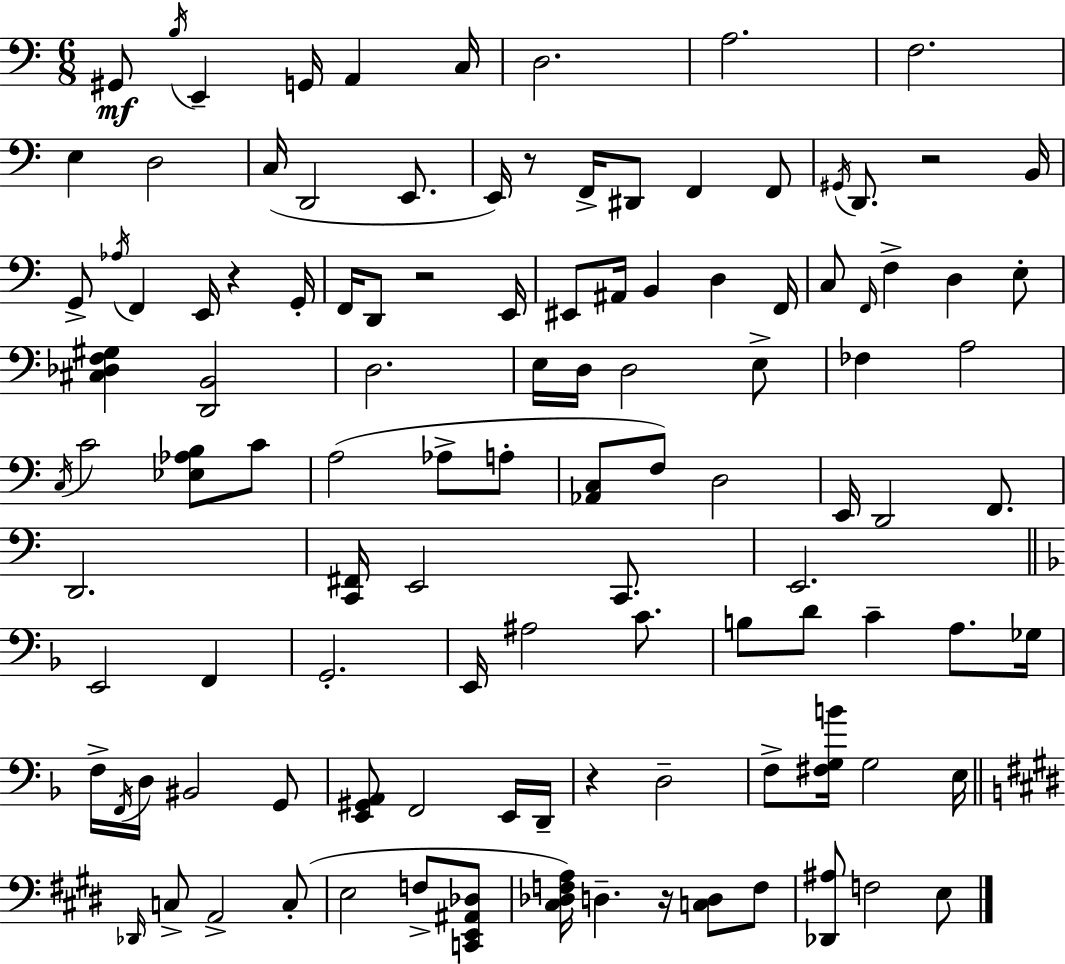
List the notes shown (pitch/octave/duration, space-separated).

G#2/e {B3/s} E2/q G2/s A2/q C3/s D3/h. A3/h. F3/h. E3/q D3/h C3/s D2/h E2/e. E2/s R/e F2/s D#2/e F2/q F2/e {G#2/s} D2/e. R/h B2/s G2/e {Ab3/s} F2/q E2/s R/q G2/s F2/s D2/e R/h E2/s E#2/e A#2/s B2/q D3/q F2/s C3/e {F2/s} F3/q D3/q E3/e [C#3,Db3,F3,G#3]/q [D2,B2]/h D3/h. E3/s D3/s D3/h E3/e Fb3/q A3/h {C3/s} C4/h [Eb3,Ab3,B3]/e C4/e A3/h Ab3/e A3/e [Ab2,C3]/e F3/e D3/h E2/s D2/h F2/e. D2/h. [C2,F#2]/s E2/h C2/e. E2/h. E2/h F2/q G2/h. E2/s A#3/h C4/e. B3/e D4/e C4/q A3/e. Gb3/s F3/s {F2/s} D3/s B#2/h G2/e [E2,G#2,A2]/e F2/h E2/s D2/s R/q D3/h F3/e [F#3,G3,B4]/s G3/h E3/s {Db2/s} C3/e A2/h C3/e E3/h F3/e [C2,E2,A#2,Db3]/e [C#3,Db3,F3,A3]/s D3/q. R/s [C3,D3]/e F3/e [Db2,A#3]/e F3/h E3/e